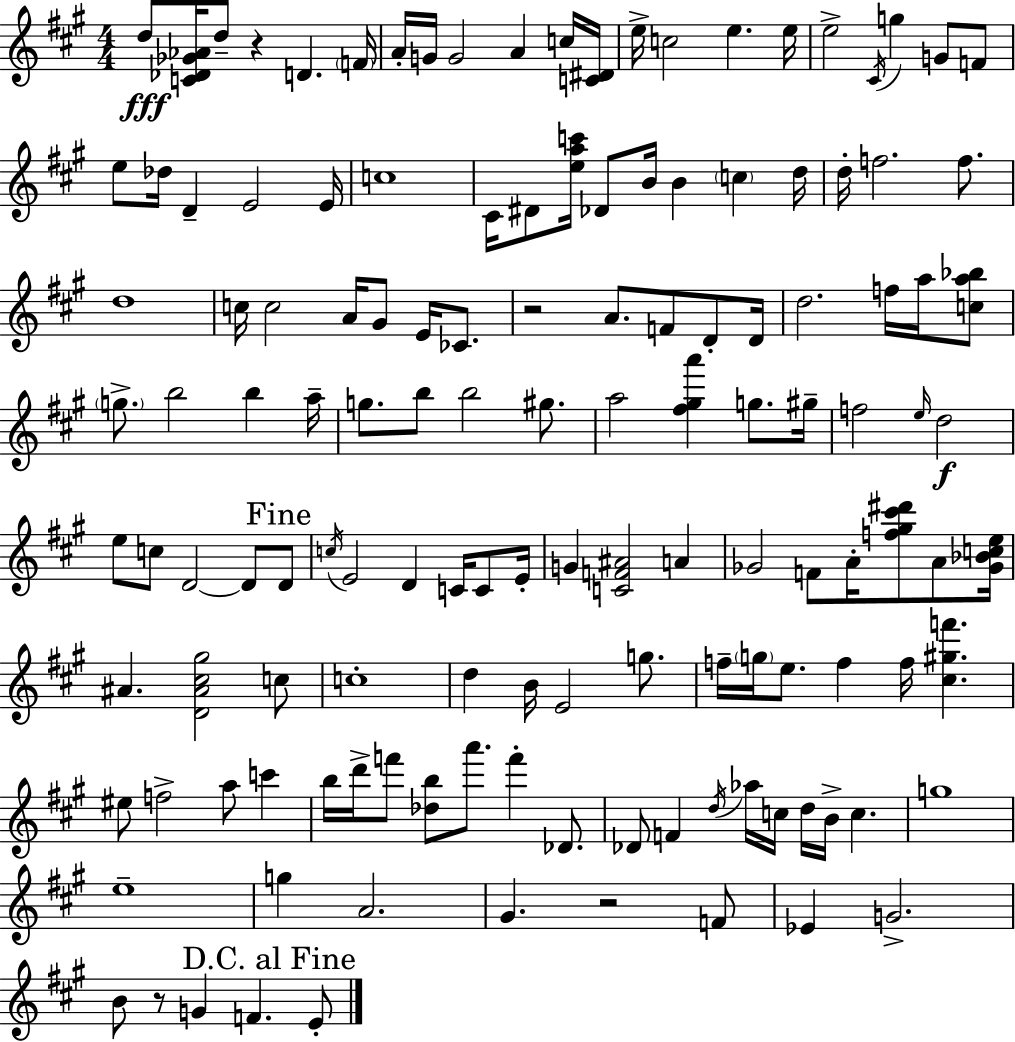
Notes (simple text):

D5/e [C4,Db4,Gb4,Ab4]/s D5/e R/q D4/q. F4/s A4/s G4/s G4/h A4/q C5/s [C4,D#4]/s E5/s C5/h E5/q. E5/s E5/h {C#4/s} G5/q G4/e F4/e E5/e Db5/s D4/q E4/h E4/s C5/w C#4/s D#4/e [E5,A5,C6]/s Db4/e B4/s B4/q C5/q D5/s D5/s F5/h. F5/e. D5/w C5/s C5/h A4/s G#4/e E4/s Cb4/e. R/h A4/e. F4/e D4/e D4/s D5/h. F5/s A5/s [C5,A5,Bb5]/e G5/e. B5/h B5/q A5/s G5/e. B5/e B5/h G#5/e. A5/h [F#5,G#5,A6]/q G5/e. G#5/s F5/h {E5/s} D5/h E5/e C5/e D4/h D4/e D4/e {C5/s} E4/h D4/q C4/s C4/e E4/s G4/q [C4,F4,A#4]/h A4/q Gb4/h F4/e A4/s [F5,G#5,C#6,D#6]/e A4/e [Gb4,Bb4,C5,E5]/s A#4/q. [D4,A#4,C#5,G#5]/h C5/e C5/w D5/q B4/s E4/h G5/e. F5/s G5/s E5/e. F5/q F5/s [C#5,G#5,F6]/q. E#5/e F5/h A5/e C6/q B5/s D6/s F6/e [Db5,B5]/e A6/e. F6/q Db4/e. Db4/e F4/q {D5/s} Ab5/s C5/s D5/s B4/s C5/q. G5/w E5/w G5/q A4/h. G#4/q. R/h F4/e Eb4/q G4/h. B4/e R/e G4/q F4/q. E4/e